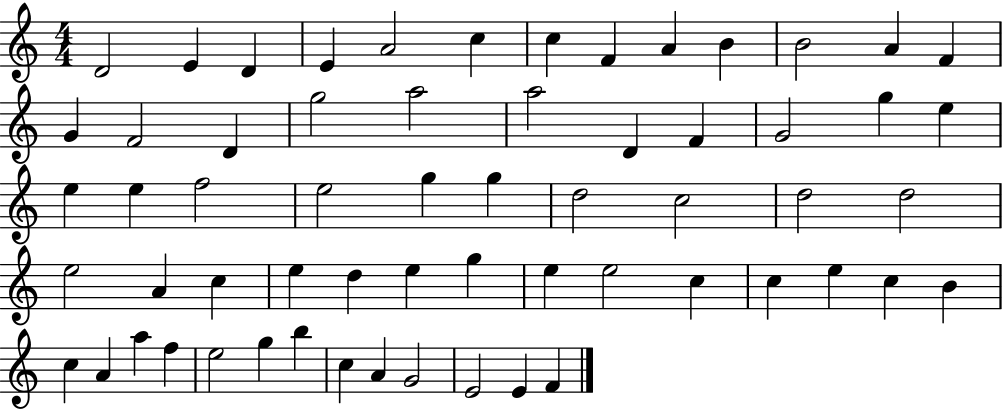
D4/h E4/q D4/q E4/q A4/h C5/q C5/q F4/q A4/q B4/q B4/h A4/q F4/q G4/q F4/h D4/q G5/h A5/h A5/h D4/q F4/q G4/h G5/q E5/q E5/q E5/q F5/h E5/h G5/q G5/q D5/h C5/h D5/h D5/h E5/h A4/q C5/q E5/q D5/q E5/q G5/q E5/q E5/h C5/q C5/q E5/q C5/q B4/q C5/q A4/q A5/q F5/q E5/h G5/q B5/q C5/q A4/q G4/h E4/h E4/q F4/q